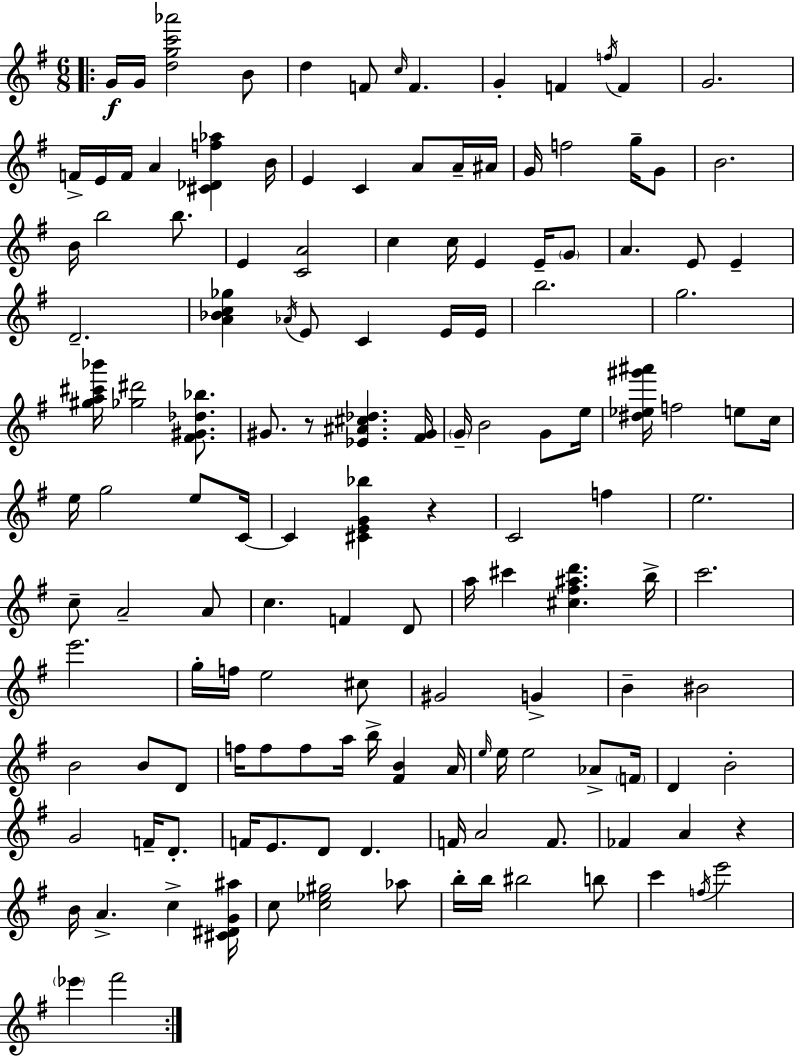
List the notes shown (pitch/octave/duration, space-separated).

G4/s G4/s [D5,G5,C6,Ab6]/h B4/e D5/q F4/e {C5/s} F4/q. G4/q F4/q {F5/s} F4/q G4/h. F4/s E4/s F4/s A4/q [C#4,Db4,F5,Ab5]/q B4/s E4/q C4/q A4/e A4/s A#4/s G4/s F5/h G5/s G4/e B4/h. B4/s B5/h B5/e. E4/q [C4,A4]/h C5/q C5/s E4/q E4/s G4/e A4/q. E4/e E4/q D4/h. [A4,Bb4,C5,Gb5]/q {Ab4/s} E4/e C4/q E4/s E4/s B5/h. G5/h. [G#5,A5,C#6,Bb6]/s [Gb5,D#6]/h [F#4,G#4,Db5,Bb5]/e. G#4/e. R/e [Eb4,A#4,C#5,Db5]/q. [F#4,G#4]/s G4/s B4/h G4/e E5/s [D#5,Eb5,G#6,A#6]/s F5/h E5/e C5/s E5/s G5/h E5/e C4/s C4/q [C#4,E4,G4,Bb5]/q R/q C4/h F5/q E5/h. C5/e A4/h A4/e C5/q. F4/q D4/e A5/s C#6/q [C#5,F#5,A#5,D6]/q. B5/s C6/h. E6/h. G5/s F5/s E5/h C#5/e G#4/h G4/q B4/q B#4/h B4/h B4/e D4/e F5/s F5/e F5/e A5/s B5/s [F#4,B4]/q A4/s {E5/s} E5/s E5/h Ab4/e F4/s D4/q B4/h G4/h F4/s D4/e. F4/s E4/e. D4/e D4/q. F4/s A4/h F4/e. Fb4/q A4/q R/q B4/s A4/q. C5/q [C#4,D#4,G4,A#5]/s C5/e [C5,Eb5,G#5]/h Ab5/e B5/s B5/s B#5/h B5/e C6/q {F5/s} E6/h Eb6/q F#6/h